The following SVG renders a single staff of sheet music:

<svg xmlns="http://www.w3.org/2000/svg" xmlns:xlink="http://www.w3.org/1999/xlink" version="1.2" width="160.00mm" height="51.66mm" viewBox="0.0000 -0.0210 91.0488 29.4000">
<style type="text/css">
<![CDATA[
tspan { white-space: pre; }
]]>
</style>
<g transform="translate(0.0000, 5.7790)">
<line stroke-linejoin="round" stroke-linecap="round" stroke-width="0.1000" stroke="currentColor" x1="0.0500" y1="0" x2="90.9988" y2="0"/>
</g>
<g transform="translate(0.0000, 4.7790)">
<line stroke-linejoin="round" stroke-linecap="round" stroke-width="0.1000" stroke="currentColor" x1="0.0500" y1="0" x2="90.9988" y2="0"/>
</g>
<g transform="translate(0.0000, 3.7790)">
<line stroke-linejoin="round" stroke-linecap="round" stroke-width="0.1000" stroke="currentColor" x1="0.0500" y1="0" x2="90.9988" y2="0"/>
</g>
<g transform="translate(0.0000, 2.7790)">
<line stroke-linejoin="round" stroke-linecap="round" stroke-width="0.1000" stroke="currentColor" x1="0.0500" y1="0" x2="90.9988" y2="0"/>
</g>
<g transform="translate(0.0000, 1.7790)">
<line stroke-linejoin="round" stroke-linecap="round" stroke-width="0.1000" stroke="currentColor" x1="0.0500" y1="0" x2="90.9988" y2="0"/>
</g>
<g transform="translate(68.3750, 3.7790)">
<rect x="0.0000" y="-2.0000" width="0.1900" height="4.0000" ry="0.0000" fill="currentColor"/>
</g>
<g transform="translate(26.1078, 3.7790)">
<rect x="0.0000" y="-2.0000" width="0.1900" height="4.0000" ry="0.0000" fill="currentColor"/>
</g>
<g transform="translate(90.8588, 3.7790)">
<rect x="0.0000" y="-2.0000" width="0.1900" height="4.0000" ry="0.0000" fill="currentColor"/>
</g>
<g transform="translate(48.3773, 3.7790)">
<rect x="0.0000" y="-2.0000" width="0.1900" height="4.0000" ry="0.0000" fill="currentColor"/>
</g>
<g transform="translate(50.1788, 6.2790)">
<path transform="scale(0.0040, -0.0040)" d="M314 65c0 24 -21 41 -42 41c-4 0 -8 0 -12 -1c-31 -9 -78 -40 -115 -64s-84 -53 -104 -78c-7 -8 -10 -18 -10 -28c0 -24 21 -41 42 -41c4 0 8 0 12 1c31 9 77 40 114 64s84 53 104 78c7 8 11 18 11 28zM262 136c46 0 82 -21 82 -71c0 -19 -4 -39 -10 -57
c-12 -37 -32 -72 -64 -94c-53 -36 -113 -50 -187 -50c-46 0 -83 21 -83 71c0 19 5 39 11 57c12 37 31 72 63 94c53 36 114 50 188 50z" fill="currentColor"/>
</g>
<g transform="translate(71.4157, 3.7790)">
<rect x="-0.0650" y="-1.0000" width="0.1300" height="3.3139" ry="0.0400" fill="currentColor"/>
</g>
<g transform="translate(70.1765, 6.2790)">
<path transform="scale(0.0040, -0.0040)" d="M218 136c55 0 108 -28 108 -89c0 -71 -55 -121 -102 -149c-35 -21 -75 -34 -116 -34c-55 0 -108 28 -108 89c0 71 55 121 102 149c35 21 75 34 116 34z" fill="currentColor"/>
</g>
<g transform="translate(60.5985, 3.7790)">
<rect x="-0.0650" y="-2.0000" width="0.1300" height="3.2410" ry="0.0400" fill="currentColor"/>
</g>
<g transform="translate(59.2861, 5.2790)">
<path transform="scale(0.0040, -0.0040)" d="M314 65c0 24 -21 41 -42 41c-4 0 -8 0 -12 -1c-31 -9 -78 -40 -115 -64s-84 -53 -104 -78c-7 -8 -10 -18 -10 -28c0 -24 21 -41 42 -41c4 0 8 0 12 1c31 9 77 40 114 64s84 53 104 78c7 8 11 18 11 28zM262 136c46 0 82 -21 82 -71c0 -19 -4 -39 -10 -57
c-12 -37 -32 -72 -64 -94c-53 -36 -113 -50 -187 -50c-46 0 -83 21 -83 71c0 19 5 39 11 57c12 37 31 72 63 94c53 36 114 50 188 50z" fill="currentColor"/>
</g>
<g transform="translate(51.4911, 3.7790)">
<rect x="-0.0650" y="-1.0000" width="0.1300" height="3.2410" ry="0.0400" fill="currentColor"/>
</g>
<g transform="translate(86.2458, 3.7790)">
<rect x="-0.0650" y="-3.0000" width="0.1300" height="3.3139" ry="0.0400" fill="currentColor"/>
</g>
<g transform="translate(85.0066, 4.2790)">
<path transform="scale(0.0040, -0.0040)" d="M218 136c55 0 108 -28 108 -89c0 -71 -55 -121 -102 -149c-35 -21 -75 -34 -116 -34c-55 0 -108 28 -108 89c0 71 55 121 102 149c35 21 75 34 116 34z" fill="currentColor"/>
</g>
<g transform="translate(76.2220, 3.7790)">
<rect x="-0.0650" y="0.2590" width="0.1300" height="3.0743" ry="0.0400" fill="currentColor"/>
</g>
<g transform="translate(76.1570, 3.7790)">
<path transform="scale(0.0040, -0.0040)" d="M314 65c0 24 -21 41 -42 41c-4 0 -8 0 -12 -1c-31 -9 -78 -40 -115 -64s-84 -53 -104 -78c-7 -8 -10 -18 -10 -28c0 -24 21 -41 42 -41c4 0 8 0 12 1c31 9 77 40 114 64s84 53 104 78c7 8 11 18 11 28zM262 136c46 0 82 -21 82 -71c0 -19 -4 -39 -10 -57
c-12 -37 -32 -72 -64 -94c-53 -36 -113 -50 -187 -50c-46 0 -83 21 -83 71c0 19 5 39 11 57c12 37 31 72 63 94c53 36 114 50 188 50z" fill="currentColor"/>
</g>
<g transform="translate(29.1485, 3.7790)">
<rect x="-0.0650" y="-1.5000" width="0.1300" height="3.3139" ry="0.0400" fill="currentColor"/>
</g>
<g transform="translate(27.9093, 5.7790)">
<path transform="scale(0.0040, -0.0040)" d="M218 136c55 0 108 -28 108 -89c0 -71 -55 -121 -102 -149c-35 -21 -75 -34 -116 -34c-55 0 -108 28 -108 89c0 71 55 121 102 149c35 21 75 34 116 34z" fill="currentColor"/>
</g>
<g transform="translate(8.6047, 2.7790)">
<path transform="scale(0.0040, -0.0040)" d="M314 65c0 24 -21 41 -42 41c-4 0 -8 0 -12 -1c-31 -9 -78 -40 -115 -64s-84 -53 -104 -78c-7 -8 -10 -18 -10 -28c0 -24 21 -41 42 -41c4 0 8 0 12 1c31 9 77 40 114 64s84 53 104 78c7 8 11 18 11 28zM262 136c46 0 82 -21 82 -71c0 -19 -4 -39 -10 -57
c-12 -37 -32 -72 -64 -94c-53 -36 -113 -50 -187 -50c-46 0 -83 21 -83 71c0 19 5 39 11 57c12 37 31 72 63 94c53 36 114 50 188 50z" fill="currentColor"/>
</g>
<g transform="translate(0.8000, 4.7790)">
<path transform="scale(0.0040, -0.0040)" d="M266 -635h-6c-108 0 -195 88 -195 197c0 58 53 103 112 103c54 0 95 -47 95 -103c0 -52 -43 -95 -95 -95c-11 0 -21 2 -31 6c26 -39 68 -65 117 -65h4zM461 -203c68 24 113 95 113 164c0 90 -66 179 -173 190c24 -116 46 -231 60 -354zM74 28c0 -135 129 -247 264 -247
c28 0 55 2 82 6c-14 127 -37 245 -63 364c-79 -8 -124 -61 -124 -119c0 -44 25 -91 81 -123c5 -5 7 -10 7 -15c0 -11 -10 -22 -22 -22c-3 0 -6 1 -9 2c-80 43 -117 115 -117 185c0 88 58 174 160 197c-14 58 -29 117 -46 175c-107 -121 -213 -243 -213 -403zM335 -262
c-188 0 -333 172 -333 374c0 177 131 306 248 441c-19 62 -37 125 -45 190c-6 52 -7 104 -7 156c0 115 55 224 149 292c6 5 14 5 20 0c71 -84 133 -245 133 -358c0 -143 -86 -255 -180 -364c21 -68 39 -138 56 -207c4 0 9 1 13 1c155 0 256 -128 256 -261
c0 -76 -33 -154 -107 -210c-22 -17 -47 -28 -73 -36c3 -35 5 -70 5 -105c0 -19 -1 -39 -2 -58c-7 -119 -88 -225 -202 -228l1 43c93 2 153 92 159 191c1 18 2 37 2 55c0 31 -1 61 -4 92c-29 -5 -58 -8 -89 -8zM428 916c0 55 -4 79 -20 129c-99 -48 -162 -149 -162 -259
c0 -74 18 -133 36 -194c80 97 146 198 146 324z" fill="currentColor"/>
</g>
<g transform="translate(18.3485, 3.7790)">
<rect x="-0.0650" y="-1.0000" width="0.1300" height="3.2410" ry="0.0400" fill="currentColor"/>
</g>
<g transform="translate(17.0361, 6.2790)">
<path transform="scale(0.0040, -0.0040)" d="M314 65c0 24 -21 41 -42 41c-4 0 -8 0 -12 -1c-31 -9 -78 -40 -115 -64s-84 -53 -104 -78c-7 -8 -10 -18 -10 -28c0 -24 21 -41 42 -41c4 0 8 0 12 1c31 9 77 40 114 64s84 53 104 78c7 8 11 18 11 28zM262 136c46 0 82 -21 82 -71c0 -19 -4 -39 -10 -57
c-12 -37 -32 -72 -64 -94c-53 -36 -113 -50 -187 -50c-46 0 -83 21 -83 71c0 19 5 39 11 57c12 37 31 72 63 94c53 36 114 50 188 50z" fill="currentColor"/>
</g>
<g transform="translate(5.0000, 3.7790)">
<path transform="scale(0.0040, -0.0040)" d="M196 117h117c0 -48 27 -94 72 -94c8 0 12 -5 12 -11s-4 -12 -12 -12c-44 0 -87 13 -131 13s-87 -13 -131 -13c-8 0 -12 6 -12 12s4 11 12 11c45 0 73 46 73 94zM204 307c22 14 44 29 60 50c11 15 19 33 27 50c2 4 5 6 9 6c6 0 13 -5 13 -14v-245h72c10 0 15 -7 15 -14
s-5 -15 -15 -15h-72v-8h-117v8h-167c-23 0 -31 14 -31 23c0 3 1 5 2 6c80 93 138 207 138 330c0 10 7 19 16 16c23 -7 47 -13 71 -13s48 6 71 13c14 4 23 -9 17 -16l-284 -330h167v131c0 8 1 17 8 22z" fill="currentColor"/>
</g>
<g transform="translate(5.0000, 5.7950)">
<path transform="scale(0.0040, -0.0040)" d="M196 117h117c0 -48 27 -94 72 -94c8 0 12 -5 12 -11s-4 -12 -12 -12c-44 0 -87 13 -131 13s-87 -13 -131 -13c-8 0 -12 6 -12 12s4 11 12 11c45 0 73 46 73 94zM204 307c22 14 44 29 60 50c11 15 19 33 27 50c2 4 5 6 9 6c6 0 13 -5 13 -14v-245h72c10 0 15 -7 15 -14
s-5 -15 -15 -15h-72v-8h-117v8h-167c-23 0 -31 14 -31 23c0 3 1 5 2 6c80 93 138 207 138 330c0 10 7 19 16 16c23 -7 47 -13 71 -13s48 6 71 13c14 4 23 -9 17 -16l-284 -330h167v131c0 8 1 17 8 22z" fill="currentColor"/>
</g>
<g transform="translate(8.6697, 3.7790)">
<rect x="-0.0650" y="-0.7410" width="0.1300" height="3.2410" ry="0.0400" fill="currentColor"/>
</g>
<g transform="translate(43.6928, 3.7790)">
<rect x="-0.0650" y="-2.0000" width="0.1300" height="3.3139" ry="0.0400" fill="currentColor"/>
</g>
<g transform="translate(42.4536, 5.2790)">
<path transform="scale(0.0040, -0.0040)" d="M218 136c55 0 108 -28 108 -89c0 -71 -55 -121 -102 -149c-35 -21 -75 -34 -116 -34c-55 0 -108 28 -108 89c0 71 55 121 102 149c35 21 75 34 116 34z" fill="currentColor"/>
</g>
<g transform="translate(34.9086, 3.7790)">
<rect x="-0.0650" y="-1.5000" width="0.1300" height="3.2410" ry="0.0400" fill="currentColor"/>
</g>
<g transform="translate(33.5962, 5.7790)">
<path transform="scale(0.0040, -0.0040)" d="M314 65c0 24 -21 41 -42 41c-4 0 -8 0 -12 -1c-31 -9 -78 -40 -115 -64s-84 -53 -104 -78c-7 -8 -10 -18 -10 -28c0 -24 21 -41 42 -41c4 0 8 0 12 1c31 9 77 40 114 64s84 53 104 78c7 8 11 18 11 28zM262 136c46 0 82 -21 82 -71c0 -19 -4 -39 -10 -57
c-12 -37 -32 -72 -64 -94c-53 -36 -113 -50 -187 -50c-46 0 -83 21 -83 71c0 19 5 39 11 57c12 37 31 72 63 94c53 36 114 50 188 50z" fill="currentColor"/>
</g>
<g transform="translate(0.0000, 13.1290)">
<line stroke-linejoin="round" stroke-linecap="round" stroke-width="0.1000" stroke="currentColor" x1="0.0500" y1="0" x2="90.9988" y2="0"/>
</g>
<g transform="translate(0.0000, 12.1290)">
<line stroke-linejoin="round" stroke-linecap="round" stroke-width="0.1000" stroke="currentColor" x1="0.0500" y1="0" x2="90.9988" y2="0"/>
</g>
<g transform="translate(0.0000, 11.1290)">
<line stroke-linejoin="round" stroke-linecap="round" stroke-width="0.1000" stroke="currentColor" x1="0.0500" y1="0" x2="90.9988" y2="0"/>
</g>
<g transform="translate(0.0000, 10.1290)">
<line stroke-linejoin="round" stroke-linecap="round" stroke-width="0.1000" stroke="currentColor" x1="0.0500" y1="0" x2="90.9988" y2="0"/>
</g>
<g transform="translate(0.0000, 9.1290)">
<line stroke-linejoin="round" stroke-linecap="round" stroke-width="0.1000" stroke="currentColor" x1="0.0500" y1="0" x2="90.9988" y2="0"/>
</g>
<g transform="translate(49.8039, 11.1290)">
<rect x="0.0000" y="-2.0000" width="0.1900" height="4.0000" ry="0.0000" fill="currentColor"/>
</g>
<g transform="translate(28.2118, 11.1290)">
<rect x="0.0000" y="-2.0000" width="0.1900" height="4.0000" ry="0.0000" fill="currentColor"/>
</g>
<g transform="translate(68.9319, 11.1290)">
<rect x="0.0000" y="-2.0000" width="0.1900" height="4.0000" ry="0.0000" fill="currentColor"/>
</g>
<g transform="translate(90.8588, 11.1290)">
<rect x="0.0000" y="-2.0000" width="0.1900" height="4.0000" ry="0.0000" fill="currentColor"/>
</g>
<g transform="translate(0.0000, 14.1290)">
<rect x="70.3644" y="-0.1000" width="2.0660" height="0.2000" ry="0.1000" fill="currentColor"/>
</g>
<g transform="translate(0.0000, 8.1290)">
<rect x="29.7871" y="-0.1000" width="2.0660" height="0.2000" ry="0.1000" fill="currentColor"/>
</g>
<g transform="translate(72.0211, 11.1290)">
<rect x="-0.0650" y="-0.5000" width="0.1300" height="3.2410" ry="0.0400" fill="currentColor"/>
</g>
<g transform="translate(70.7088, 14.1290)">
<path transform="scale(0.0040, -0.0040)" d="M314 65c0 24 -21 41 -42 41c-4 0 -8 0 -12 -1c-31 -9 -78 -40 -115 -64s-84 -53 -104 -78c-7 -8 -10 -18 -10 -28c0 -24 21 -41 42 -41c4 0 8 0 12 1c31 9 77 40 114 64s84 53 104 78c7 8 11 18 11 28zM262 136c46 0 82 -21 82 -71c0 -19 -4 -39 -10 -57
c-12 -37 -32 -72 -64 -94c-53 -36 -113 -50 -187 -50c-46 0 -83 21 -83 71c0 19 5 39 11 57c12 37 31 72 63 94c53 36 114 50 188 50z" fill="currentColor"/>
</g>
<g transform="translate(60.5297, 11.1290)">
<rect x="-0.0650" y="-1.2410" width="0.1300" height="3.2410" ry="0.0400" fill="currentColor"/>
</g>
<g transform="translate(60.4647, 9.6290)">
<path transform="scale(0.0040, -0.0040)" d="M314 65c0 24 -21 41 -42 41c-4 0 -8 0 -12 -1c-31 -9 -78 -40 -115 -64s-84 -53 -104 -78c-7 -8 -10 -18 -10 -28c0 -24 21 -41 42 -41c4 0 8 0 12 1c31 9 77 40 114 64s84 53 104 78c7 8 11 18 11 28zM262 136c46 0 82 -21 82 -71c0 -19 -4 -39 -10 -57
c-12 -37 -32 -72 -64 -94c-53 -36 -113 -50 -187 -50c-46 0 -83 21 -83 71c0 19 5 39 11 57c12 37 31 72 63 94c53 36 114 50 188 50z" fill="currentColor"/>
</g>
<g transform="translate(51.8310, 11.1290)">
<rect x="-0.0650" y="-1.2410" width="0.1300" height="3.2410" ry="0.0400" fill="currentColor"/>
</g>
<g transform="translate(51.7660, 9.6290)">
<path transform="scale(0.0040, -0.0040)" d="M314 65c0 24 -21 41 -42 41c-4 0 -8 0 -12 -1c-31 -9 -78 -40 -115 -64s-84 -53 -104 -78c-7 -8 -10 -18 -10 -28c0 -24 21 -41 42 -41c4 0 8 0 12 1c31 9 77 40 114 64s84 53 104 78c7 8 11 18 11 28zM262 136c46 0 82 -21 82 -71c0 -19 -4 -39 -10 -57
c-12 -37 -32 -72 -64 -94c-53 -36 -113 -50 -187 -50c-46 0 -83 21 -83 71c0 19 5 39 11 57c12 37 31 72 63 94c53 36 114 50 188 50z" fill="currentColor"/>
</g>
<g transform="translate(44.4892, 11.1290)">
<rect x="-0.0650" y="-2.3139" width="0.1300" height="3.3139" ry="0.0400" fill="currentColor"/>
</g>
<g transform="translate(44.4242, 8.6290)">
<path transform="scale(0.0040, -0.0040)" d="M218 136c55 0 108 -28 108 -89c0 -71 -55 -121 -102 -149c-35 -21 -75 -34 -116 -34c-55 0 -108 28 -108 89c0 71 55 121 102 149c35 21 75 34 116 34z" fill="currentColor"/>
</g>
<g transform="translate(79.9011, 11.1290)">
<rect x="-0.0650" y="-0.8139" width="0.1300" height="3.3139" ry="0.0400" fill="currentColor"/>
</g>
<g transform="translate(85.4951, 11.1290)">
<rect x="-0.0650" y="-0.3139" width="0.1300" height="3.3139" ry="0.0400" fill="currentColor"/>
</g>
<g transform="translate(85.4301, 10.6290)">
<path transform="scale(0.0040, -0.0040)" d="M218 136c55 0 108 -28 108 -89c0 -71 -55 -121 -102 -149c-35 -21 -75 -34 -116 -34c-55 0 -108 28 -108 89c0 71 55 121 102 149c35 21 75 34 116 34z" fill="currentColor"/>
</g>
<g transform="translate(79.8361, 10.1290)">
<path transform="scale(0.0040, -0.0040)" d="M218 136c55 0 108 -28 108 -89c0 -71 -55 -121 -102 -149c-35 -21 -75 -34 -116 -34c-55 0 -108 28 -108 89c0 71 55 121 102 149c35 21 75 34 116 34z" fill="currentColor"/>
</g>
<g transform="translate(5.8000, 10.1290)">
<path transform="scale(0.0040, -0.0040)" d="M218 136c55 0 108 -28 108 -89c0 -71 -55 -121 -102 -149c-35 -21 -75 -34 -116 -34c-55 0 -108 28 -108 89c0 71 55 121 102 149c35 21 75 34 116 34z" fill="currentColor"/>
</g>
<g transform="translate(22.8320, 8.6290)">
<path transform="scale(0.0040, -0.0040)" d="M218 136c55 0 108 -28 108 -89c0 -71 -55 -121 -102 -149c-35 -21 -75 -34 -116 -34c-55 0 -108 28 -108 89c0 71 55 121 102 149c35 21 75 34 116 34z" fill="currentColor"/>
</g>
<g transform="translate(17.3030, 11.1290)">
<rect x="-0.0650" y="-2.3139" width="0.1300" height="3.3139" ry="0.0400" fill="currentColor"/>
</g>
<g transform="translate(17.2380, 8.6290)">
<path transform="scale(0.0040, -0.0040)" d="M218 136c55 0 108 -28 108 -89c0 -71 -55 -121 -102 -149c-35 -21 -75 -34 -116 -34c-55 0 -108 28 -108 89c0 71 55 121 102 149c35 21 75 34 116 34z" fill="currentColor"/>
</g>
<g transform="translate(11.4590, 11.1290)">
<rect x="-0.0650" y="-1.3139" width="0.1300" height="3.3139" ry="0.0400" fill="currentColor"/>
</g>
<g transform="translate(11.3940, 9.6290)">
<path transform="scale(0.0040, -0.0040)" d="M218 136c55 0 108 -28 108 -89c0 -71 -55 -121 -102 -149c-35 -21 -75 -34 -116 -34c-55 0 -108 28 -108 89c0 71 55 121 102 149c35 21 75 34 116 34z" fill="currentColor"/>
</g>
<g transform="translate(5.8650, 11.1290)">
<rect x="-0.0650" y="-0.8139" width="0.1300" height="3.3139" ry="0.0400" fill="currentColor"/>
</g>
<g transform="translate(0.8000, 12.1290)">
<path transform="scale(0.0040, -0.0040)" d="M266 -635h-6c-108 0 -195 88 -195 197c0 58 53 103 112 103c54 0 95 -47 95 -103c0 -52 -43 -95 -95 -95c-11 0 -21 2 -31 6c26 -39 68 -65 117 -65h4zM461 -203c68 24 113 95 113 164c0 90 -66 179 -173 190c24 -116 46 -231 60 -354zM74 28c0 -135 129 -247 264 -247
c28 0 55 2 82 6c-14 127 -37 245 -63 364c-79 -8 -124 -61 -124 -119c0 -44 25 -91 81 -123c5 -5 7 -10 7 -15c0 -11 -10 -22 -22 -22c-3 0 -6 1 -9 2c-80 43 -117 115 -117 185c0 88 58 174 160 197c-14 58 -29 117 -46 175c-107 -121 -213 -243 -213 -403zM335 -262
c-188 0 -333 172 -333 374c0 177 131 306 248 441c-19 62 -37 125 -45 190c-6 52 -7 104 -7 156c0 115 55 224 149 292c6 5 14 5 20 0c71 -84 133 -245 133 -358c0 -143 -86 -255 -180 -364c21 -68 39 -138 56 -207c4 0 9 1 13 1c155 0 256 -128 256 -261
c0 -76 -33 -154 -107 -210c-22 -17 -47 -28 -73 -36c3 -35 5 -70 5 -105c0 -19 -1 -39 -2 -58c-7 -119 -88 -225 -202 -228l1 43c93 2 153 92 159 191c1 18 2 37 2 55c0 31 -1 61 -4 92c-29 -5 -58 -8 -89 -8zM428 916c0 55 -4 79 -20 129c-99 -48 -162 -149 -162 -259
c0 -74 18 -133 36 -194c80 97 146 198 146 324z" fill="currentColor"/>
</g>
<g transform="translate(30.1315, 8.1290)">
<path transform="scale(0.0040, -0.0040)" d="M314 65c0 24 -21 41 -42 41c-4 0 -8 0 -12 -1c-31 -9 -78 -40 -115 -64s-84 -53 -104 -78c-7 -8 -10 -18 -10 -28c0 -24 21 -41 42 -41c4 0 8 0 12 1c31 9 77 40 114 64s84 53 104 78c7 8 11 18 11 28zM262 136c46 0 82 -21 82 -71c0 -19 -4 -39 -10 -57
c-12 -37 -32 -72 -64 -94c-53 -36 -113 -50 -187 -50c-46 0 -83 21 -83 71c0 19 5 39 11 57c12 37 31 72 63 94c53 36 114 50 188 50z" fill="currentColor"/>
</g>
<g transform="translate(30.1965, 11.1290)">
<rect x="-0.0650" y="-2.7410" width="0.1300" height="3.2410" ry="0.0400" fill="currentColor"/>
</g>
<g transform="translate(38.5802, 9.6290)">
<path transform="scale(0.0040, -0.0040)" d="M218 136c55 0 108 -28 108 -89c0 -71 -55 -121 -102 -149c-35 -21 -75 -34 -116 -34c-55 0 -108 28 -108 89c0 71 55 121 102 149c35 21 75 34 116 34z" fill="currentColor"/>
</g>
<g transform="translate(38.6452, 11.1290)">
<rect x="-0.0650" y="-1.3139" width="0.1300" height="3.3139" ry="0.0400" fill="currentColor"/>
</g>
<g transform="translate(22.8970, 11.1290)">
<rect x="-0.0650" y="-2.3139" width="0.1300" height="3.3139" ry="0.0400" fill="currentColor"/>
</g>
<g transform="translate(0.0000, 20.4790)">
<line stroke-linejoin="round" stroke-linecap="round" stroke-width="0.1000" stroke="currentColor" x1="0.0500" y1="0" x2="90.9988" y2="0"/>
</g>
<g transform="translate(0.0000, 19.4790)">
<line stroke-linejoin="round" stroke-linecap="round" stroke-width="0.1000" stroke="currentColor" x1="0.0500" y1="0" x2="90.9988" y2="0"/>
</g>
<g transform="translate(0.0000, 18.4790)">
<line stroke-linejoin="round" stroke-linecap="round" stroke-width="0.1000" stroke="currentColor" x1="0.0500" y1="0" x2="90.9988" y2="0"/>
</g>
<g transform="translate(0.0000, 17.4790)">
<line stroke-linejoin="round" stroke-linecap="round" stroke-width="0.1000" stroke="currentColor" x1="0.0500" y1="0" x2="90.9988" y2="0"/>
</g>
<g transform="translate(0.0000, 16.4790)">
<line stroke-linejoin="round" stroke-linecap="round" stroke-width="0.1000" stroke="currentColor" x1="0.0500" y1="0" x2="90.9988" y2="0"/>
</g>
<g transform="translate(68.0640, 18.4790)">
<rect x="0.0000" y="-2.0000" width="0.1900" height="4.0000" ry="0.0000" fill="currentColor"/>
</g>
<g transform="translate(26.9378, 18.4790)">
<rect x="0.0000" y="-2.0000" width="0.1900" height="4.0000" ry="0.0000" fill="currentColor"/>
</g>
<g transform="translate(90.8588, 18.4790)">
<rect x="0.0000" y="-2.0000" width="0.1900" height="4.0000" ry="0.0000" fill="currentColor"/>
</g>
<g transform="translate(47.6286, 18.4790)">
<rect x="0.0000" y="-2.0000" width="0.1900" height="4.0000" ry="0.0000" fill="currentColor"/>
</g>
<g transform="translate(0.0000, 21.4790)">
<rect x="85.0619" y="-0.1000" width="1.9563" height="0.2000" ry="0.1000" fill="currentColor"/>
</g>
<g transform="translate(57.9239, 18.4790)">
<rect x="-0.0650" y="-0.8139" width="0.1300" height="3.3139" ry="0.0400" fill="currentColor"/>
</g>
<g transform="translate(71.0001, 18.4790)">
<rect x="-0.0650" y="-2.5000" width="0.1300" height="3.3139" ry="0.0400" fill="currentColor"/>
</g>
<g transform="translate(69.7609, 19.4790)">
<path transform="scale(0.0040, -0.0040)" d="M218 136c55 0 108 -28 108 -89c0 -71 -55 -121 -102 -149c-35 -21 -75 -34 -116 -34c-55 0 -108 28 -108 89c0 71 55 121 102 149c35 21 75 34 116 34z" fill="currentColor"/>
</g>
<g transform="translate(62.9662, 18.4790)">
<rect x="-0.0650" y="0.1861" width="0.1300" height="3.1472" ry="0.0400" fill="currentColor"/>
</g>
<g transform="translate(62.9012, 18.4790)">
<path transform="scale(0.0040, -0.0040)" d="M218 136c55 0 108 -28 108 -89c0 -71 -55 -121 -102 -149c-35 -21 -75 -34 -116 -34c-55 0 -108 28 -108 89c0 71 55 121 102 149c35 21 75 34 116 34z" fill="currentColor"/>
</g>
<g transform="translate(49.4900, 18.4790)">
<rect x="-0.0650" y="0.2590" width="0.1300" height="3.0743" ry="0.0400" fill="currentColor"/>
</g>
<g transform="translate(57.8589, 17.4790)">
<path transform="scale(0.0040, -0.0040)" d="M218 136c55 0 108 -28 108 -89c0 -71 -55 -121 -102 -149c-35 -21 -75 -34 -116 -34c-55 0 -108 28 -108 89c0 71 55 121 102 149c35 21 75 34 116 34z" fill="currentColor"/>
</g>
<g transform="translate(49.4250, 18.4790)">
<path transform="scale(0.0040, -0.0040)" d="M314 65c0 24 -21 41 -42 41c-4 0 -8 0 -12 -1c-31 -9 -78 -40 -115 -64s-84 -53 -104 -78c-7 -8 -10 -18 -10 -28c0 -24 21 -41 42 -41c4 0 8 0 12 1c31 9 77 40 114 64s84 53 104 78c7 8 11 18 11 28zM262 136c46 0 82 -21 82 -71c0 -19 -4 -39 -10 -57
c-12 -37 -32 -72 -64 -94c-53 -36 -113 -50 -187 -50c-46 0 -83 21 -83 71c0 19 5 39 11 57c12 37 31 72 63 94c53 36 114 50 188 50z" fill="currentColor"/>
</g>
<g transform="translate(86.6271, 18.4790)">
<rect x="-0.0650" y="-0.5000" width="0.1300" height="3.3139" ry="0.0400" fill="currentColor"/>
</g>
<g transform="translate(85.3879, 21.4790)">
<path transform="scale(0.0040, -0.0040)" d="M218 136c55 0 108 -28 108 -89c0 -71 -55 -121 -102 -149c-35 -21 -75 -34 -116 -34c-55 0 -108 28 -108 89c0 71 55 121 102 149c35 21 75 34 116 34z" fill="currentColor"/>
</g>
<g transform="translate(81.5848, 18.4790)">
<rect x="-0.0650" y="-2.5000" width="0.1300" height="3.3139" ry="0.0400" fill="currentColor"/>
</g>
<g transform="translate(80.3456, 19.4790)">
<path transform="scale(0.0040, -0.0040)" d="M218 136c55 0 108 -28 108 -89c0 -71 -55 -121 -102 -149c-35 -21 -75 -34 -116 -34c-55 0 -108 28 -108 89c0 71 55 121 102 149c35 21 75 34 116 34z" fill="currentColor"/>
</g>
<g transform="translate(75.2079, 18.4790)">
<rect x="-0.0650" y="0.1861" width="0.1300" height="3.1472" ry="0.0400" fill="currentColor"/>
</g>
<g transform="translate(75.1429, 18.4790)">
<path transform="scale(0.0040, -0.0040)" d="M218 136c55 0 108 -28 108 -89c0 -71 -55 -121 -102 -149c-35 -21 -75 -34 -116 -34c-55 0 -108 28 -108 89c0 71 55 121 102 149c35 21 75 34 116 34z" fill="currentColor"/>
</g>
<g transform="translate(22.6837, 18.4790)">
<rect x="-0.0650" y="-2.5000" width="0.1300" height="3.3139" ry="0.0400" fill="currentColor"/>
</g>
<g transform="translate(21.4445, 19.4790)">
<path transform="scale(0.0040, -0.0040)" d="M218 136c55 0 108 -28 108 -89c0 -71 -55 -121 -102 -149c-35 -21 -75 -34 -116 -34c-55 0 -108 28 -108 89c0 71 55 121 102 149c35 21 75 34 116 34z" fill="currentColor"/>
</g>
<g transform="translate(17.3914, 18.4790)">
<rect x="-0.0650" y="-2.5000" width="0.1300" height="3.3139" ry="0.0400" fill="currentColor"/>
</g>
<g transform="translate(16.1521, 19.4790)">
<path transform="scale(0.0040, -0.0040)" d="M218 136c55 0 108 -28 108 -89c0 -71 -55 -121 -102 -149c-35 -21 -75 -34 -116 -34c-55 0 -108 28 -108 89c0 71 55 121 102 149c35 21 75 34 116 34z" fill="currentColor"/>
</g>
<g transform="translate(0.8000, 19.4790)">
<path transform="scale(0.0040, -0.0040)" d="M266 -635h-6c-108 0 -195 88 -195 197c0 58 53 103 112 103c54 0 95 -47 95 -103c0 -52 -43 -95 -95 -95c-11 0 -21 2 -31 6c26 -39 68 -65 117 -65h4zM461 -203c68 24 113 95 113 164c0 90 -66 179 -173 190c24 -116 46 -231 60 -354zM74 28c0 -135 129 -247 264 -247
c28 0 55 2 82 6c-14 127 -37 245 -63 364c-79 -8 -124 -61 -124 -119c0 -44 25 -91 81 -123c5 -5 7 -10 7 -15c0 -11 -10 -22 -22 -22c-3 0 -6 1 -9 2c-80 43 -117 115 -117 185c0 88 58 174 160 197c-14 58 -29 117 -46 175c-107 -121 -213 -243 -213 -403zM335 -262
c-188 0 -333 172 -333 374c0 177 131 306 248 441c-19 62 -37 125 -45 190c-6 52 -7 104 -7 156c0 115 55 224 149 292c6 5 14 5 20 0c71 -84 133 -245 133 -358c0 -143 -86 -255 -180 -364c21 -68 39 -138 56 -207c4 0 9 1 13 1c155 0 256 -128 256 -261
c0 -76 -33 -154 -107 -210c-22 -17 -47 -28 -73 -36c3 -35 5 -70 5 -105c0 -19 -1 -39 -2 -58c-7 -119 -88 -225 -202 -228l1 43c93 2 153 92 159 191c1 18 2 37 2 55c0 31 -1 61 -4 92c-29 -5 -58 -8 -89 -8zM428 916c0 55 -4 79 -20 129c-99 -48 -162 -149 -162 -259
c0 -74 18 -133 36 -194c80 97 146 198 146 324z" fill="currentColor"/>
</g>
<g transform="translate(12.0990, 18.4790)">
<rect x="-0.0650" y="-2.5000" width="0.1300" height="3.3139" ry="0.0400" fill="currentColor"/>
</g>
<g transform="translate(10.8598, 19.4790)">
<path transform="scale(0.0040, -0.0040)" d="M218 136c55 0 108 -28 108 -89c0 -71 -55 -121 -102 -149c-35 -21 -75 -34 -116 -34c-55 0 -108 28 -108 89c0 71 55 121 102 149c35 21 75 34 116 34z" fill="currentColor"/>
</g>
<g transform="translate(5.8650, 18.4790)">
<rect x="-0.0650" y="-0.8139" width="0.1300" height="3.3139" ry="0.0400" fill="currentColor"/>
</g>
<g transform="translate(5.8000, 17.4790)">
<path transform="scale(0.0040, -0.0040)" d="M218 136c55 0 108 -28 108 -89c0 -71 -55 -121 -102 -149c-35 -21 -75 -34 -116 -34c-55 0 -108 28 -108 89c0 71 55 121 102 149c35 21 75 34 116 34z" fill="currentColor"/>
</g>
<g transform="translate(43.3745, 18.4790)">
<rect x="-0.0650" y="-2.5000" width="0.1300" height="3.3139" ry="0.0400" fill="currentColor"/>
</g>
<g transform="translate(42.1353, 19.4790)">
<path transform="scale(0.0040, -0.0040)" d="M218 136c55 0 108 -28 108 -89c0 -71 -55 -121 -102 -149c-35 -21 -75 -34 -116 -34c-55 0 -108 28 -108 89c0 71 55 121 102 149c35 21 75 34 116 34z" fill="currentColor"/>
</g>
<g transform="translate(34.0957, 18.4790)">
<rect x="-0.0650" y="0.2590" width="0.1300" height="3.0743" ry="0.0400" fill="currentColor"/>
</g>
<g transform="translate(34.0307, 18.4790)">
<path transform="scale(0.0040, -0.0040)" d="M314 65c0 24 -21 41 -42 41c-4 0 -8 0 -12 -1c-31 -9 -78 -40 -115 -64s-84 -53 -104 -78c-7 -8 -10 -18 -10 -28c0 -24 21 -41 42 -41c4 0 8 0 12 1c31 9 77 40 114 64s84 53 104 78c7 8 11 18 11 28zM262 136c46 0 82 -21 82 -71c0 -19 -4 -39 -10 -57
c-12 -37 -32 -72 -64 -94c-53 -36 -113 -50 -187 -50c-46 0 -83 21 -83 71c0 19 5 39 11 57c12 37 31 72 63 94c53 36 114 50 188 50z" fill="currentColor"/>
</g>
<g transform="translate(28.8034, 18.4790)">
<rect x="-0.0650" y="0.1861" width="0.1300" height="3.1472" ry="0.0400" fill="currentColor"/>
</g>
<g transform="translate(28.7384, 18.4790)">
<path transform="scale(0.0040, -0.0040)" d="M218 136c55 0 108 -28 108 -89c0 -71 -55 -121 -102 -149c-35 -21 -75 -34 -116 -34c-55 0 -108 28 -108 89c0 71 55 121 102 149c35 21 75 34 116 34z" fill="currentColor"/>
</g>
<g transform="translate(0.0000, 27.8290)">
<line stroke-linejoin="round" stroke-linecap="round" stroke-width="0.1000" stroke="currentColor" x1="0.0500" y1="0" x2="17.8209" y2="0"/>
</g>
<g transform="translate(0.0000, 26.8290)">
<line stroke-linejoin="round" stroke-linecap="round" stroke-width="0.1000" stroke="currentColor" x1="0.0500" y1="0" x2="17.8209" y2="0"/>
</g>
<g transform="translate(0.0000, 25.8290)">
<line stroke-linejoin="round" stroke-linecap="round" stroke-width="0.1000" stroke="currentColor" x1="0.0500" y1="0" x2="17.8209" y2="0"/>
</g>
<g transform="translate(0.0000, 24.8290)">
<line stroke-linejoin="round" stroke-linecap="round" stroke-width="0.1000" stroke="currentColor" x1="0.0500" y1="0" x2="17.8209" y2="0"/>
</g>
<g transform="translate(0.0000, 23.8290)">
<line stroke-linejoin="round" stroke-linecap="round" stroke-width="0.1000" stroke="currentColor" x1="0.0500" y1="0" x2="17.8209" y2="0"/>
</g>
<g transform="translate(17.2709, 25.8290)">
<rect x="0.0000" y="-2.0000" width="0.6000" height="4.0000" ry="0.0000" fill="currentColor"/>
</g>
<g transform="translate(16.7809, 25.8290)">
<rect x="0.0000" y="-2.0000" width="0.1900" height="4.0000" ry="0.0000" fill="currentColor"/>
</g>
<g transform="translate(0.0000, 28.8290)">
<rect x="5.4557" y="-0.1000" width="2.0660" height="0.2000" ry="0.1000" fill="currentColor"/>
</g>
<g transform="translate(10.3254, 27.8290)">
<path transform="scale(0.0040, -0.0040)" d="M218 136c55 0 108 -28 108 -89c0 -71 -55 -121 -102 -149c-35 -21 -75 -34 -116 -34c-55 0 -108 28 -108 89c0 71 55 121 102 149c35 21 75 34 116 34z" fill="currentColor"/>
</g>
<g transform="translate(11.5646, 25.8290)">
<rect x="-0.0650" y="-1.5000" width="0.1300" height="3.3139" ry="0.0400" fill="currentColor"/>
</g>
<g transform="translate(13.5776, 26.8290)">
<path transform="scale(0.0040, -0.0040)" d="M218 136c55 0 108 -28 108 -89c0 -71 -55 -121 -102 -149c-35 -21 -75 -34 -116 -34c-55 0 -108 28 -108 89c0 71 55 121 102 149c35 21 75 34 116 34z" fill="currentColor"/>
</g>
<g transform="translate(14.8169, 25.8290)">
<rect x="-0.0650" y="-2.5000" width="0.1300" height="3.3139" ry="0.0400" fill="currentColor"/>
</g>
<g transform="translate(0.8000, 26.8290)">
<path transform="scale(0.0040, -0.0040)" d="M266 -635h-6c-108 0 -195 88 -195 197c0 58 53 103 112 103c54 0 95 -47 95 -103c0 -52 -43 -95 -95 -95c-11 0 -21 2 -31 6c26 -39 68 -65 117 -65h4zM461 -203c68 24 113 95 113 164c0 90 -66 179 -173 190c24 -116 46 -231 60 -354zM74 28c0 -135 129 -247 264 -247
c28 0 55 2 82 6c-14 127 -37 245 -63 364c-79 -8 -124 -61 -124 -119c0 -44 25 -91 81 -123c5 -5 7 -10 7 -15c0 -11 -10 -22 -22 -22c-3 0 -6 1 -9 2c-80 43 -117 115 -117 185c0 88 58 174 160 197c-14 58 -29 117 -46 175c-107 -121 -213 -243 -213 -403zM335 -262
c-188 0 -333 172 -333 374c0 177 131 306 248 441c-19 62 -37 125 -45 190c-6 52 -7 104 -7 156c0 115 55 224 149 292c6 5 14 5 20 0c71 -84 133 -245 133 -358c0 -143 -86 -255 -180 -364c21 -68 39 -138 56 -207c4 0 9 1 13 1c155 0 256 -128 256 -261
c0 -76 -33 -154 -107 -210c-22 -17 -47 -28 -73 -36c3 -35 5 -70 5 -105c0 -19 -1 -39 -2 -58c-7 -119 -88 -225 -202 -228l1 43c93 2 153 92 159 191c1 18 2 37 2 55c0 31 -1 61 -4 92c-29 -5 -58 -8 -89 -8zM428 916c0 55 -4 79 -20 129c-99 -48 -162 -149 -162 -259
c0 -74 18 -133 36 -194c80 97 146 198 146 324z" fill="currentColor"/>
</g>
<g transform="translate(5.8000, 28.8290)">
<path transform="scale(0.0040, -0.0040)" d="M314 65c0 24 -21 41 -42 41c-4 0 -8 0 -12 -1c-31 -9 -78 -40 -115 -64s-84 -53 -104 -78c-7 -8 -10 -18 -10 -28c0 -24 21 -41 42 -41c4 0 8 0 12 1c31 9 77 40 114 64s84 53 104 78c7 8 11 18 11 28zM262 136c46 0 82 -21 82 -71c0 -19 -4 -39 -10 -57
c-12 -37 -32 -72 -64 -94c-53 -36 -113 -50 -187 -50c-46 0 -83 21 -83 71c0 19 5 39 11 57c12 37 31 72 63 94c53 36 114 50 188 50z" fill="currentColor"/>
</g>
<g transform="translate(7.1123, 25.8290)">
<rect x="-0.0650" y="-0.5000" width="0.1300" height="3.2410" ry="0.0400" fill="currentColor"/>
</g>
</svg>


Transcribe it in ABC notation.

X:1
T:
M:4/4
L:1/8
K:C
d4 D4 | E2 E4 F2 | D4 F4 | D2 B4 A2 |
d2 e2 g2 g2 | a4 e2 g2 | e4 e4 | C4 d2 c2 |
d2 G2 G2 G2 | B2 B4 G2 | B4 d2 B2 | G2 B2 G2 C2 |
C4 E2 G2 |]